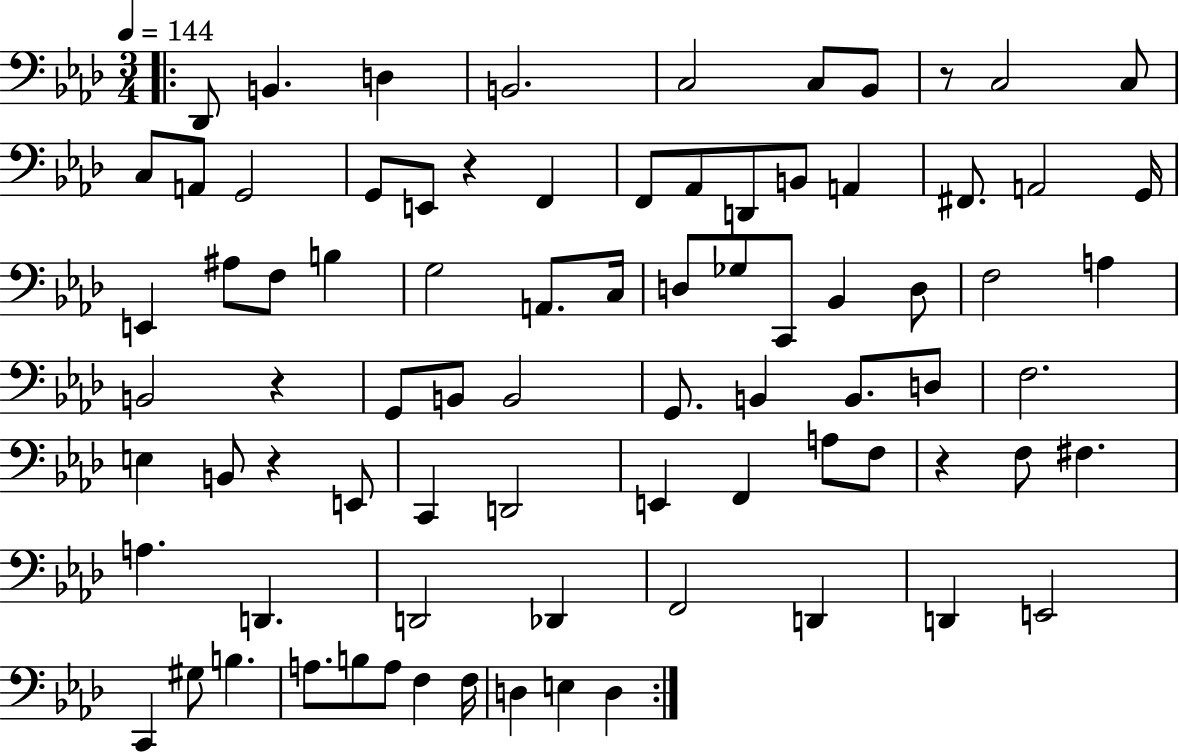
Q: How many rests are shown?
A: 5